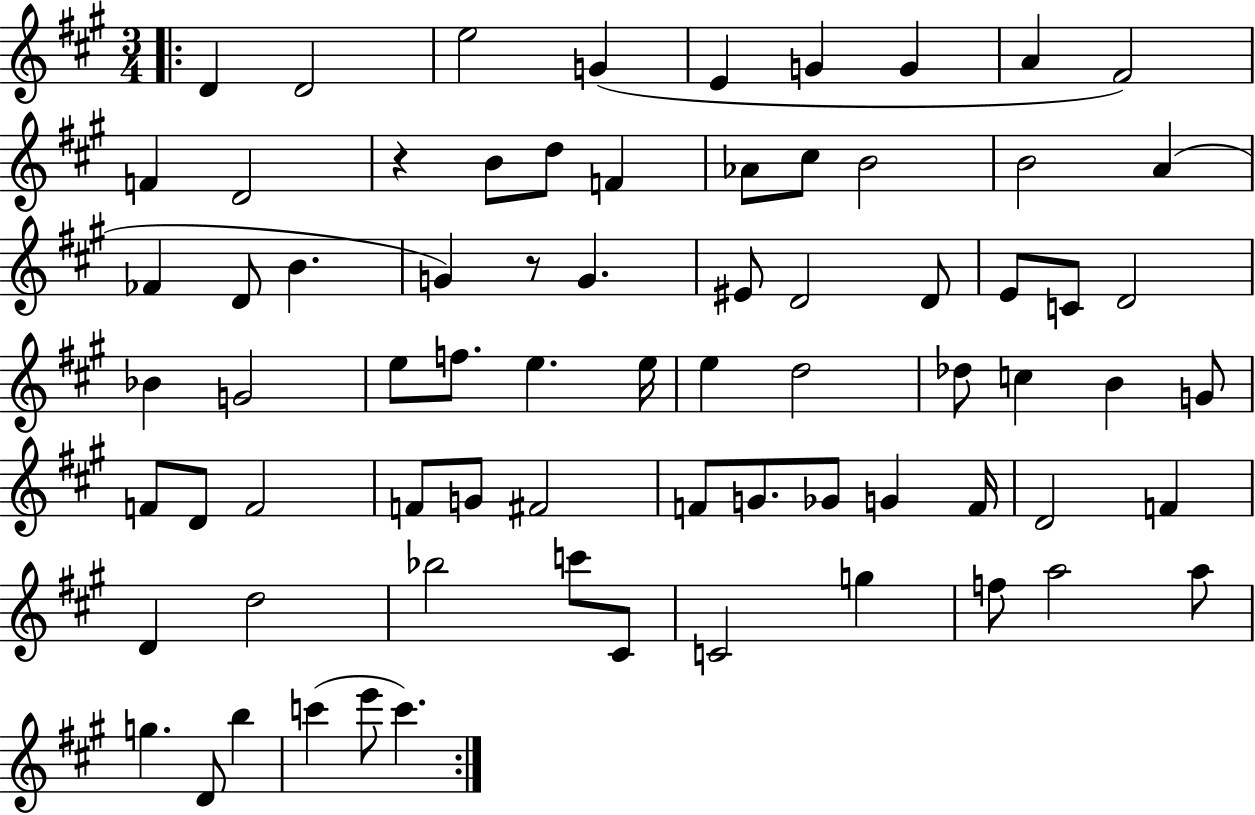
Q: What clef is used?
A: treble